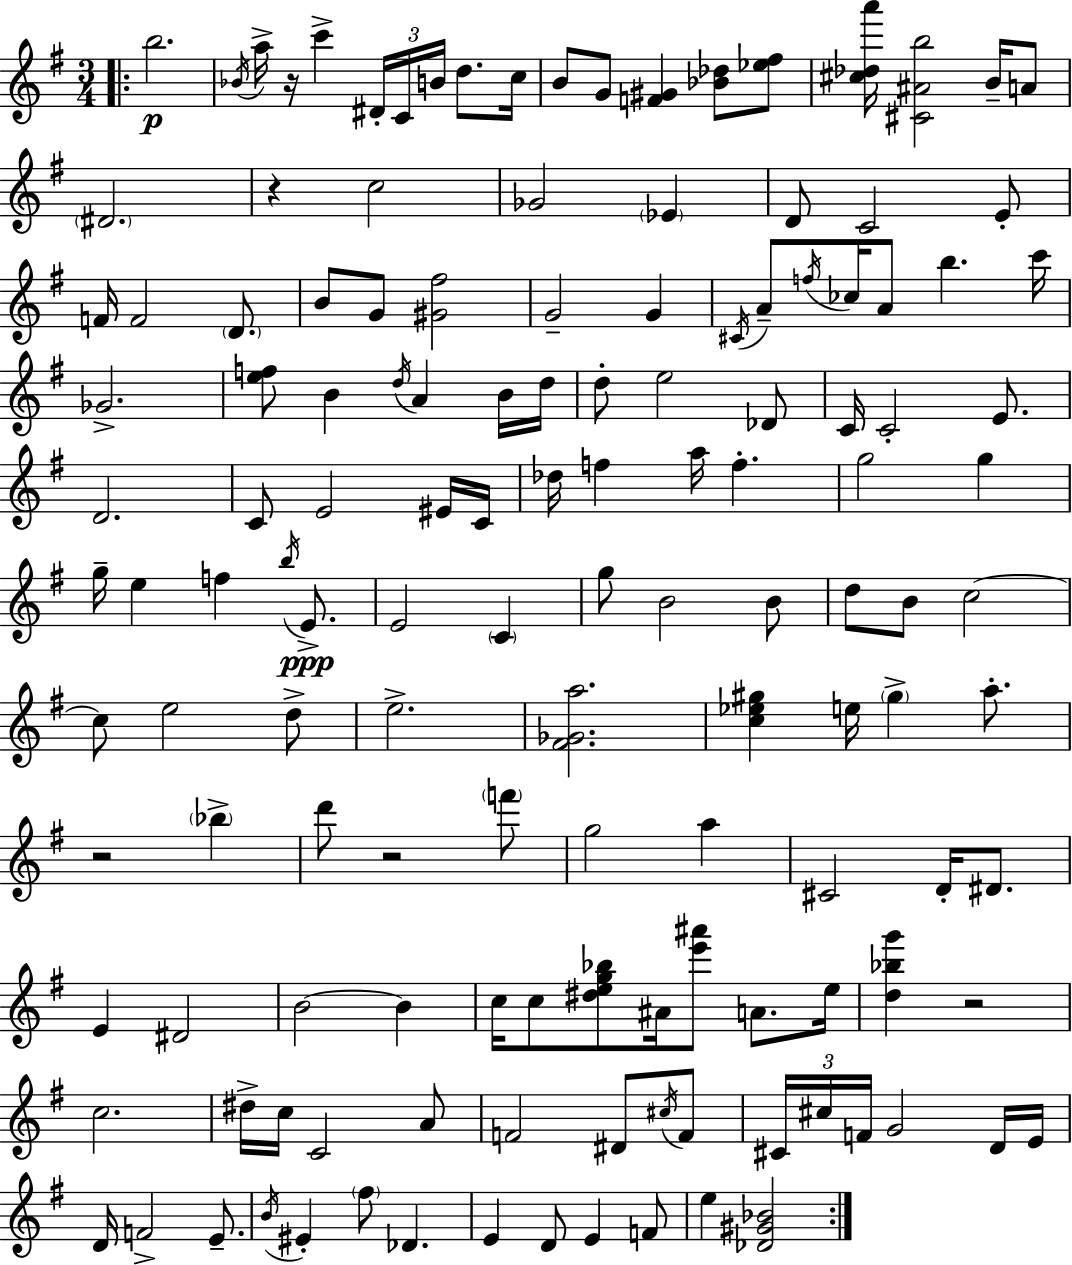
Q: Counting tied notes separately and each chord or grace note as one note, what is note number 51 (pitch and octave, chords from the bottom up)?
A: C4